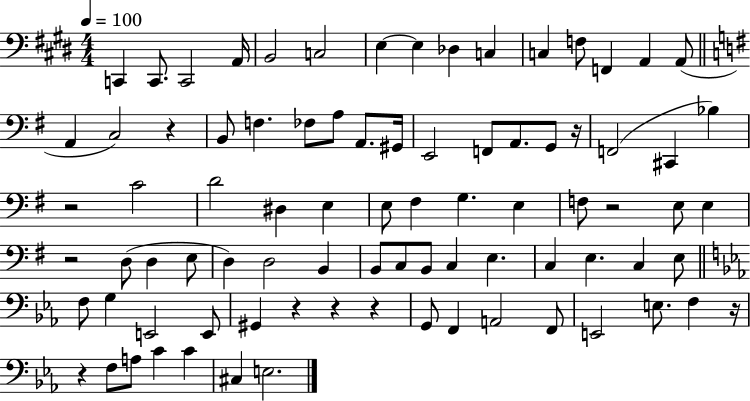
X:1
T:
M:4/4
L:1/8
Q:1/4=100
K:E clef=bass
=C,,2 =C,,3/2 =C,,4 A,,/2 | B,,4 =C,4 | E,2- E,2 _D,2 =C,2 | =C,2 =F, =F,,2 A,,2 (A,, ||
K:G clef=bass
A,,2 C,4) z2 | B,, =F,3 _F, A, A,,3/2 ^G,,/2 | E,,4 =F,, A,,3/2 G,, z/2 | (=F,,4 ^C,,2 _B,2) |
z4 C4 | D4 ^D,2 E,2 | E, F,2 G,3 E,2 | =F, z4 E, E,2 |
z4 (D, D,2 E, | D,2) D,4 B,,2 | B,, C, B,, C,2 E,3 | C,2 E,3 C,2 E, ||
K:Eb clef=bass
F, G,2 =E,,4 =E,, | ^G,,2 z2 z2 z2 | G,, F,,2 =A,,4 F,, | =E,,4 =E,3/2 F,2 z/2 |
z2 F, =A, C2 C2 | ^C,2 =E,6 |]